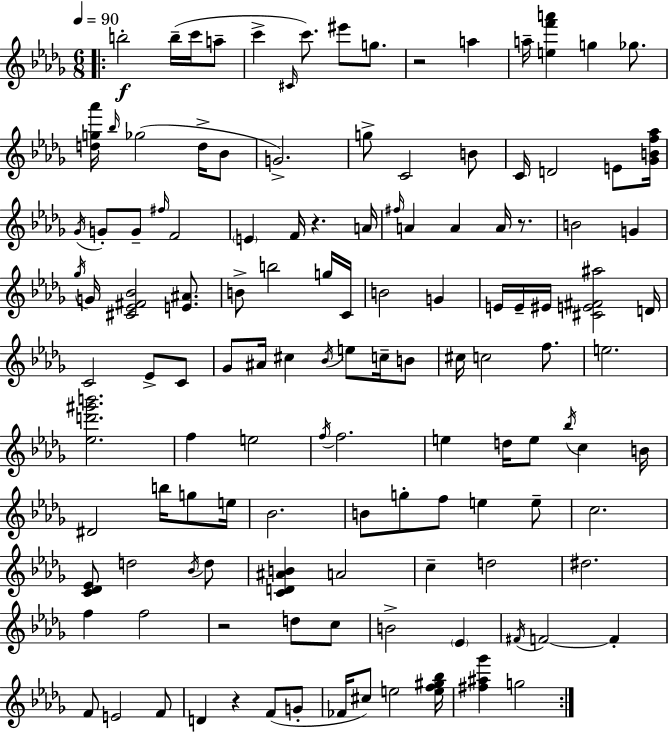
B5/h B5/s C6/s A5/e C6/q {C#4/s} C6/e. E#6/e G5/e. R/h A5/q A5/s [E5,F6,A6]/q G5/q Gb5/e. [D5,G5,Ab6]/s {Bb5/s} Gb5/h D5/s Bb4/e G4/h. G5/e C4/h B4/e C4/s D4/h E4/e [Gb4,B4,F5,Ab5]/s {Gb4/s} G4/e G4/e {F#5/s} F4/h E4/q F4/s R/q. A4/s {F#5/s} A4/q A4/q A4/s R/e. B4/h G4/q {Gb5/s} G4/s [C#4,Eb4,F#4,Bb4]/h [E4,A#4]/e. B4/e B5/h G5/s C4/s B4/h G4/q E4/s E4/s E#4/s [C#4,E4,F#4,A#5]/h D4/s C4/h Eb4/e C4/e Gb4/e A#4/s C#5/q {Bb4/s} E5/e C5/s B4/e C#5/s C5/h F5/e. E5/h. [Eb5,D6,G#6,B6]/h. F5/q E5/h {F5/s} F5/h. E5/q D5/s E5/e {Bb5/s} C5/q B4/s D#4/h B5/s G5/e E5/s Bb4/h. B4/e G5/e F5/e E5/q E5/e C5/h. [C4,Db4,Eb4]/e D5/h {Bb4/s} D5/e [C4,D4,A#4,B4]/q A4/h C5/q D5/h D#5/h. F5/q F5/h R/h D5/e C5/e B4/h Eb4/q {F#4/s} F4/h F4/q F4/e E4/h F4/e D4/q R/q F4/e G4/e Fb4/s C#5/e E5/h [E5,F5,G#5,Bb5]/s [F#5,A#5,Gb6]/q G5/h